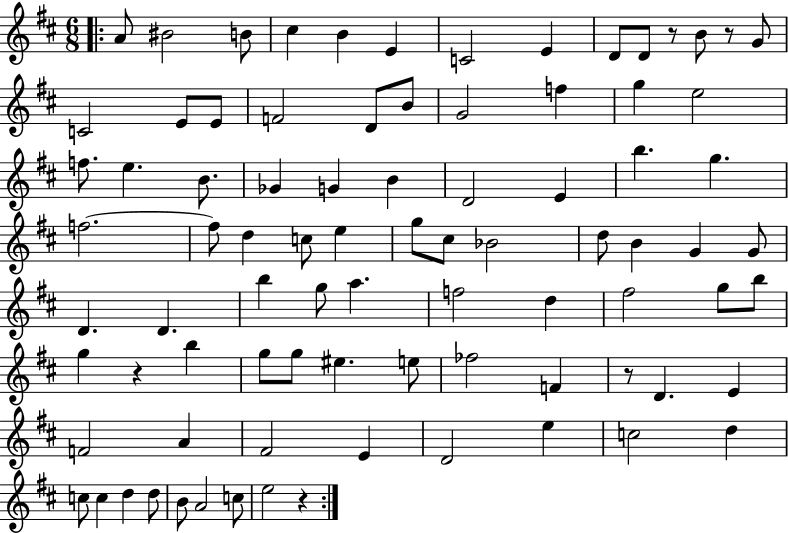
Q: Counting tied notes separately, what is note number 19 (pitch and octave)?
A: G4